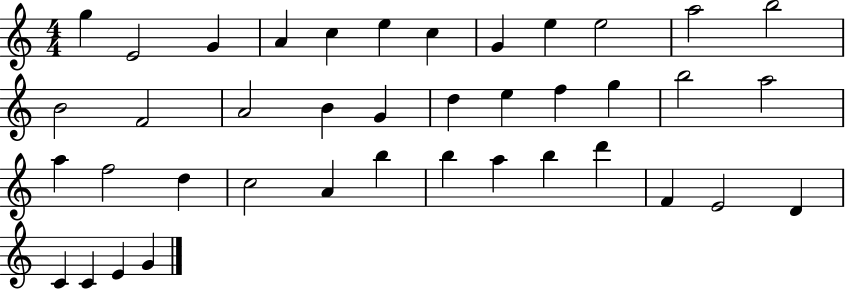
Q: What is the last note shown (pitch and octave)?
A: G4